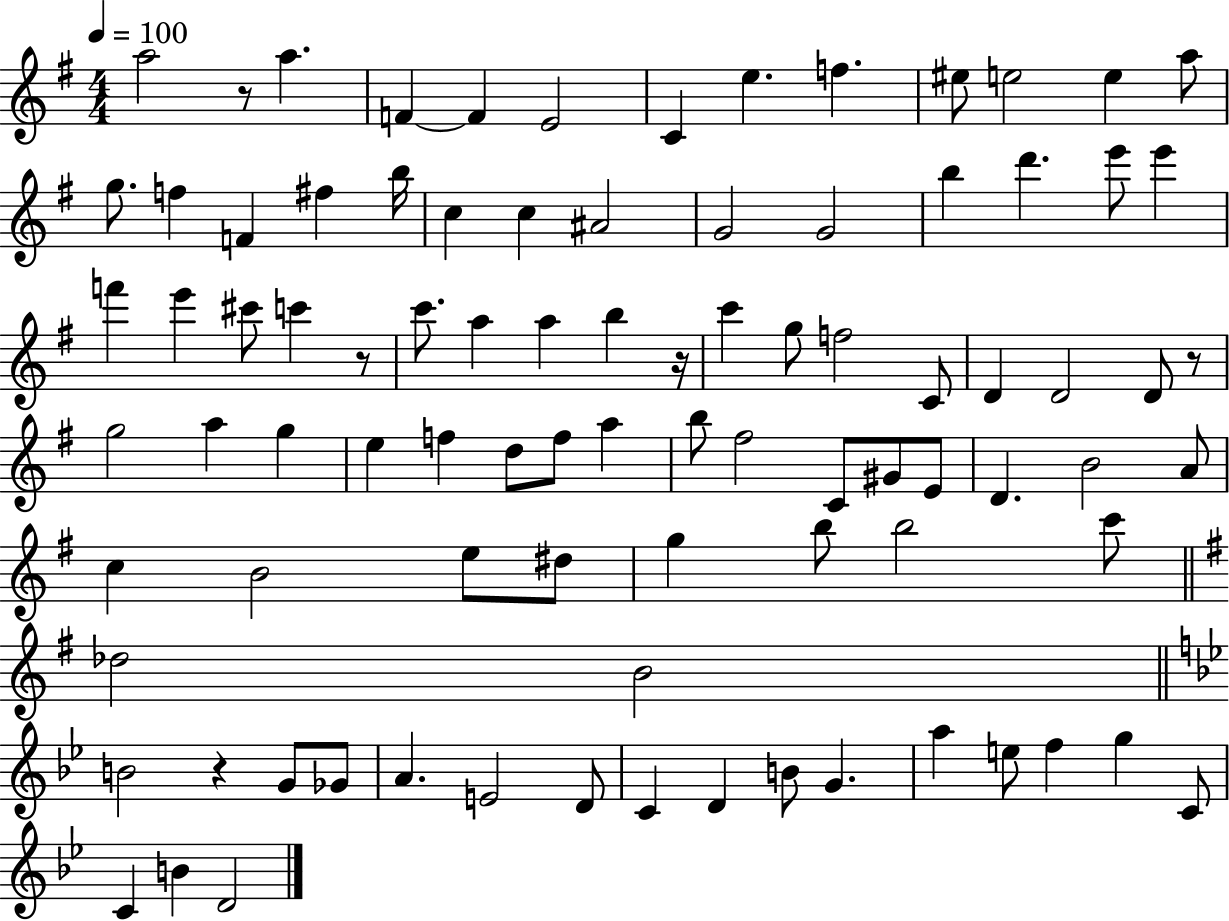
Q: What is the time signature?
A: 4/4